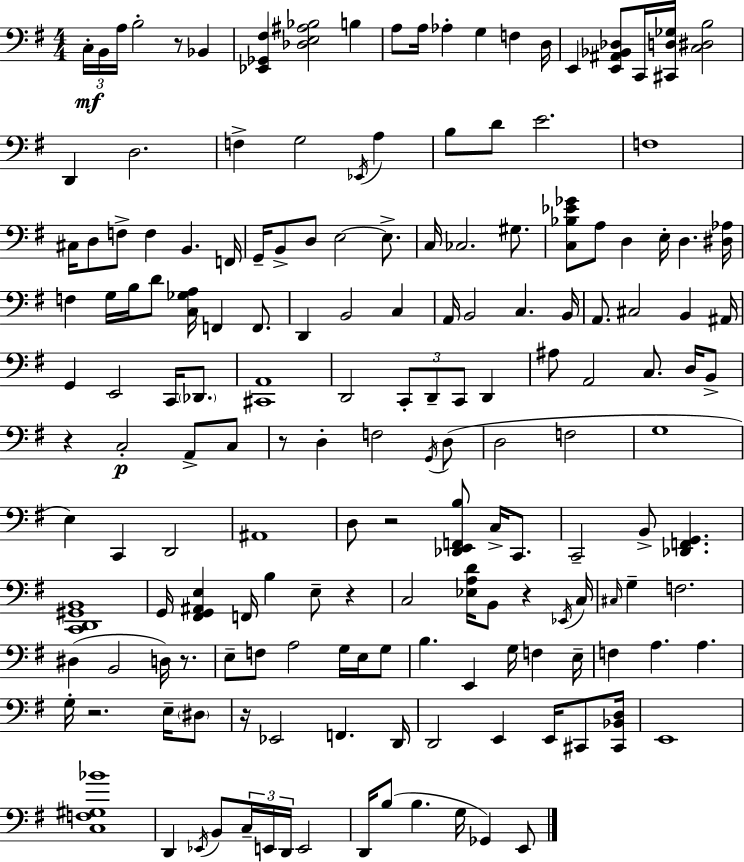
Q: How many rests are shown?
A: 9